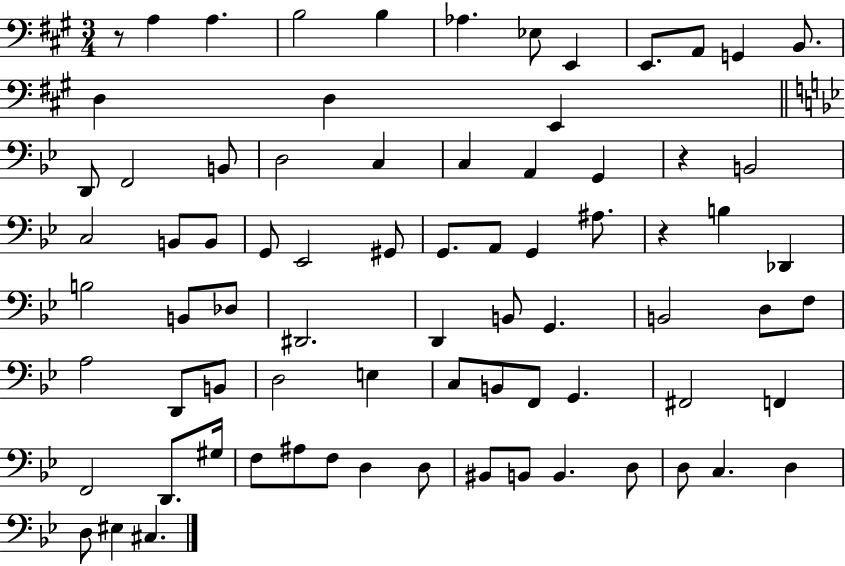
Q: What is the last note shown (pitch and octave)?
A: C#3